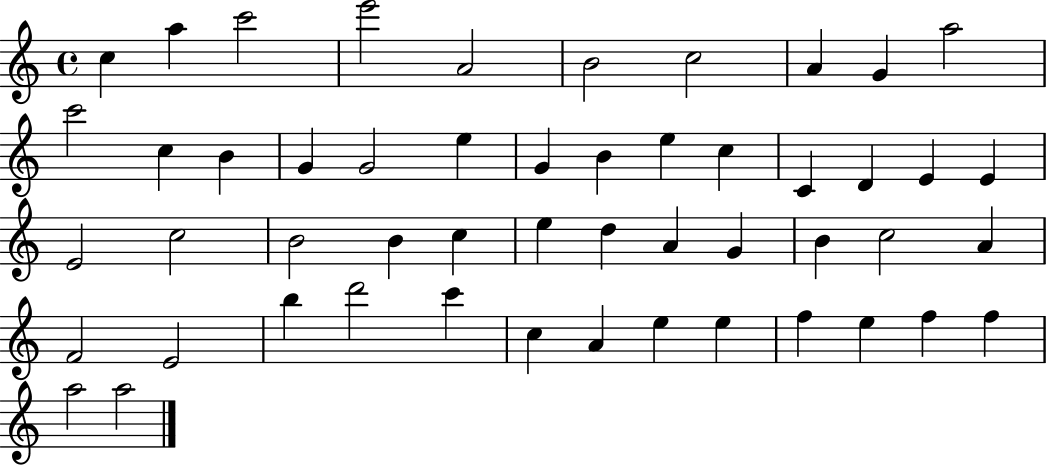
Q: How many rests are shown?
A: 0